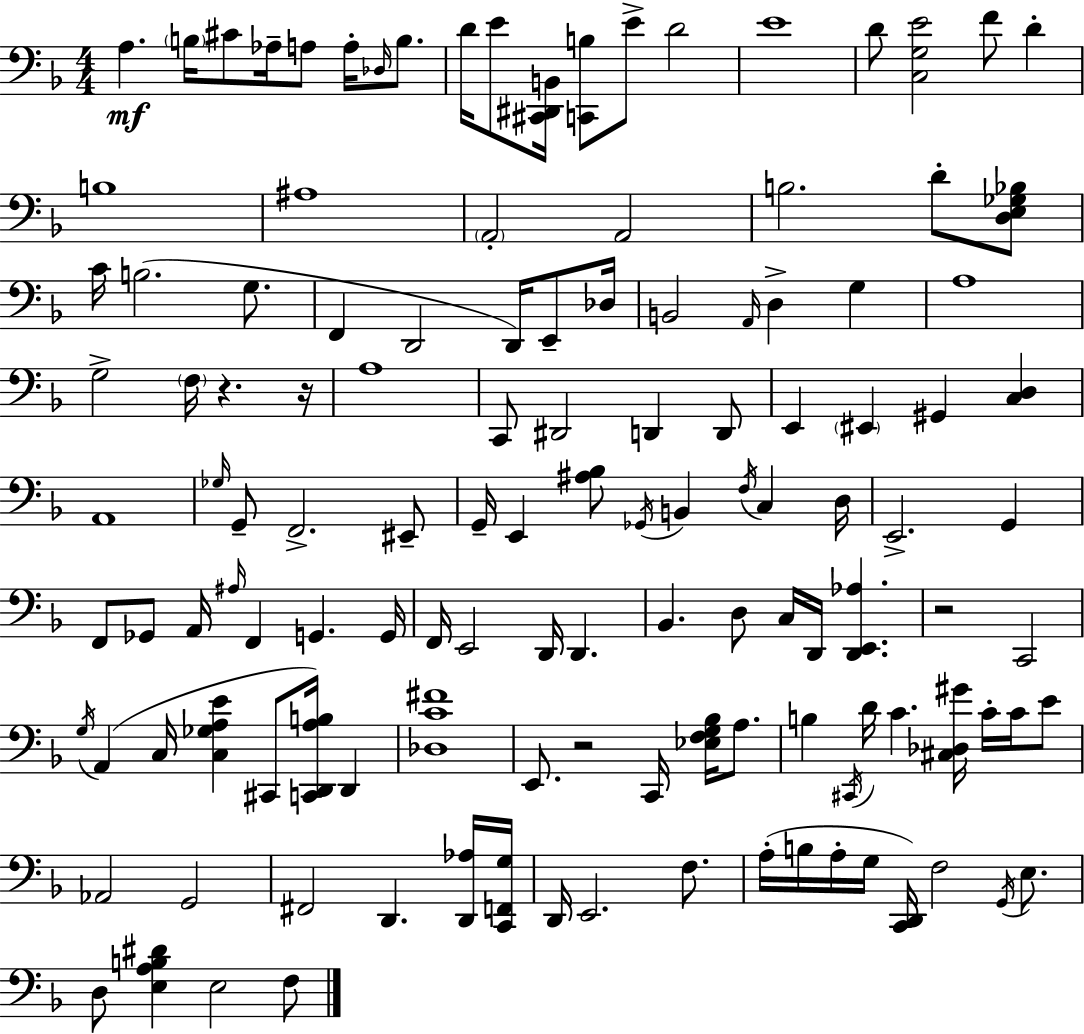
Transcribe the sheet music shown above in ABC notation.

X:1
T:
M:4/4
L:1/8
K:F clef=bass
!mf!A,3 =B,/2 ^C !tenuto!_A,/2 =A, .=A,/2 {_D,/2} =B,3/2 | D/2 E [^C,,^D,,=B,,]/2 [=C,,=B,] !accent!E =D4 | E8 | D [C,G,E]4 F .D2 |
=B,8 | ^A,8 | .A,,4 A,,4 | =B,6 .D [D,E,_G,_B,] |
C/2 (=B,6 G,3/2 | F,,2 D,,4 D,,/2) !tenuto!E,, _D,/2 | =B,,4 {A,,/2} !accent!D,2 G,2 | A,8 |
!accent!G,4 F,/2 z3 z/2 | A,8 | C,, ^D,,4 =D,,2 =D,, | E,,2 ^E,,2 ^G,,2 [C,D,]2 |
A,,8 | {_G,/2} !tenuto!=G,, !accent!F,,6 !tenuto!^E,, | !tenuto!G,,/2 E,,2 [^A,B,] {/_G,,/2} =B,,2 {/F,/2} C,2 D,/2 | !accent!E,,6 G,,2 |
F,, _G,, A,,/2 {^A,/2} F,,2 =G,,3 =G,,/2 | F,,/2 E,,4 D,,/2 D,,3 | B,,3 D, C,/2 D,,/2 [D,,E,,_A,]3 | z4 C,,4 |
{/G,/2} (A,,2 C,/2 [C,_G,A,E]2 ^C,, [=C,,D,,A,=B,]/2) D,,2 | [_D,C^F]8 | E,,3/2 z4 C,,/2 [_E,F,G,B,]/2 A,3/2 | =B,2 {/^C,,/2} D/2 =C3 [^C,_D,^G]/2 .=C/2 =C/2 E |
_A,,4 G,,4 | ^F,,4 D,,3 [D,,_A,]/2 [C,,=F,,G,]/2 | D,,/2 E,,6 F,3/2 | (.A,/2 =B,/2 .A,/2 G,/2 [C,,D,,]/2) F,4 {/G,,/2} E,3/2 |
D, [E,A,=B,^D]2 E,4 F, |]